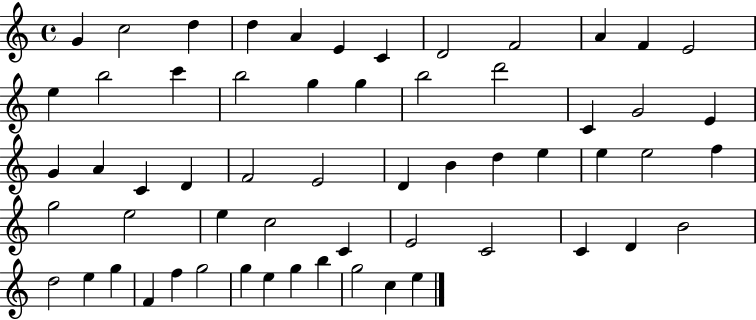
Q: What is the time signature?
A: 4/4